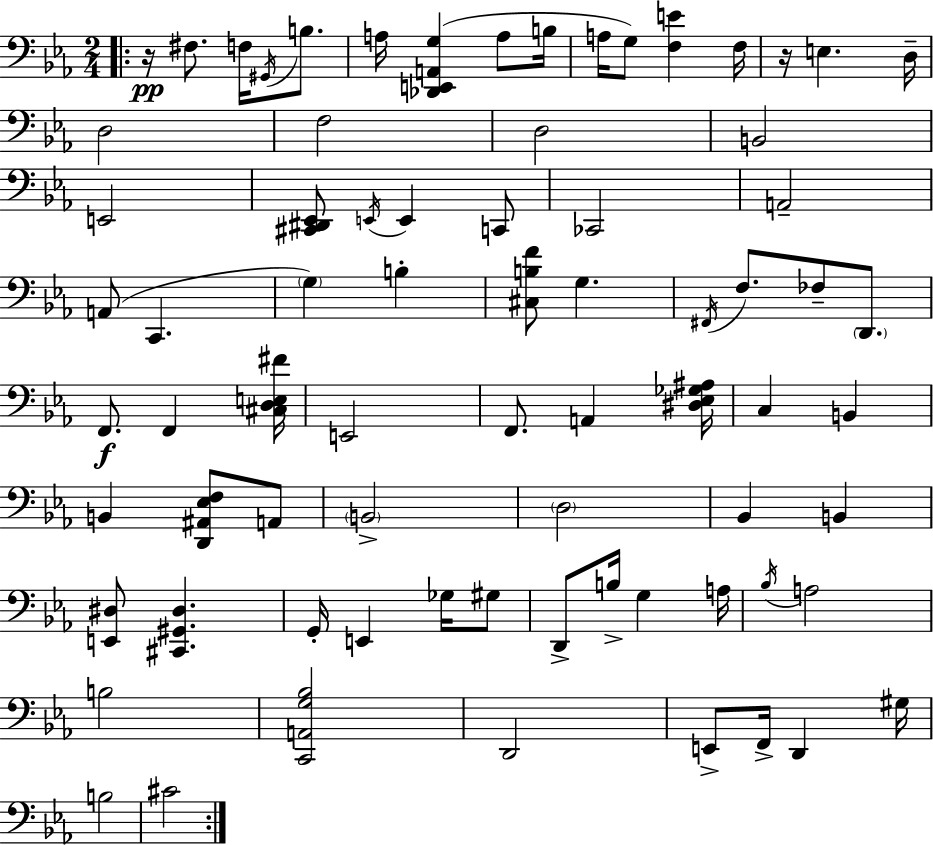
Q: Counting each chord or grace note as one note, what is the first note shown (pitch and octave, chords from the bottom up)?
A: F#3